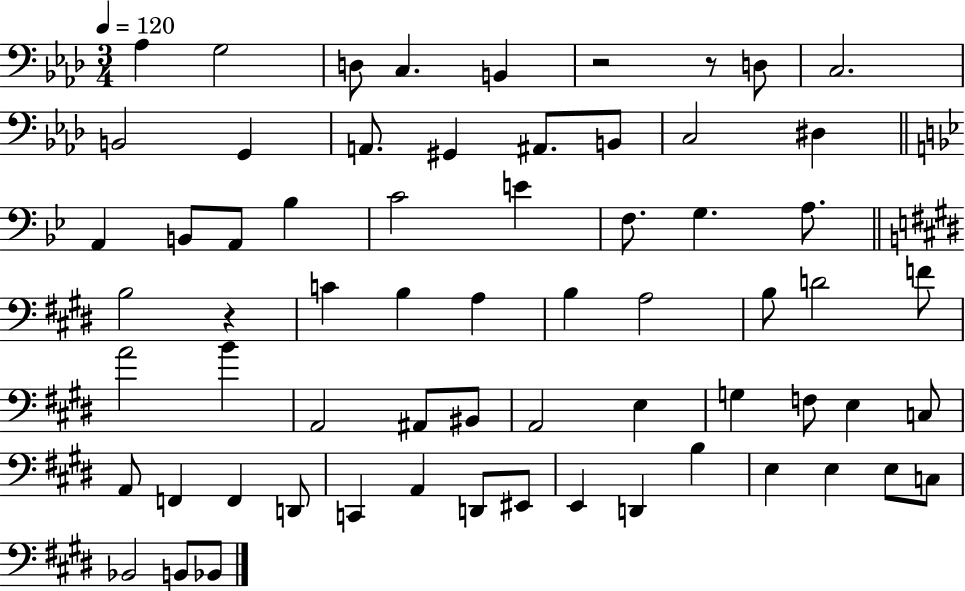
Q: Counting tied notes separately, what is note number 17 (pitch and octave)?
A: B2